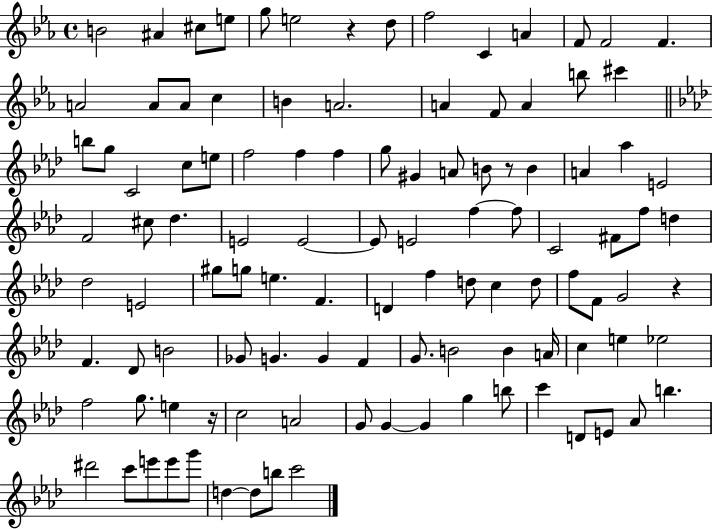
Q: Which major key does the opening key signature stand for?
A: Eb major